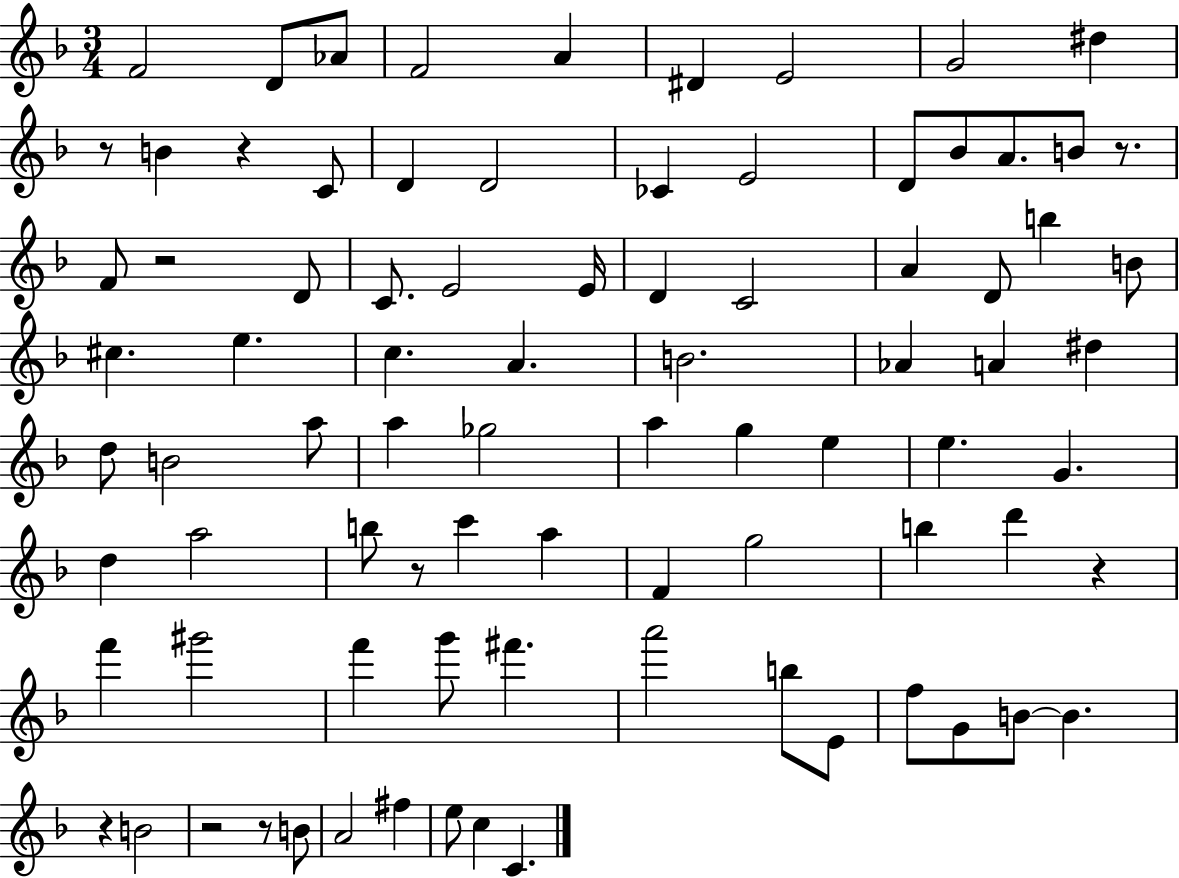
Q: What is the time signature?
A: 3/4